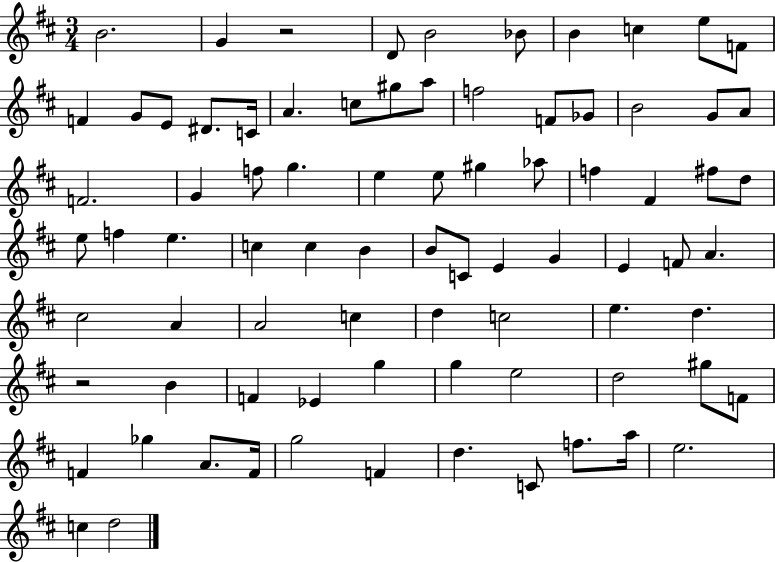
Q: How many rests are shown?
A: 2